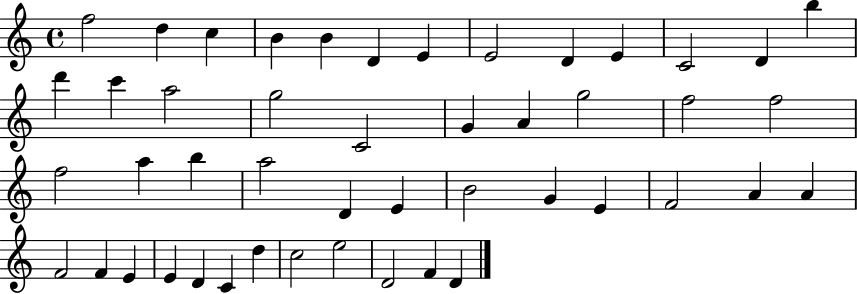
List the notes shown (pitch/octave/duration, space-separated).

F5/h D5/q C5/q B4/q B4/q D4/q E4/q E4/h D4/q E4/q C4/h D4/q B5/q D6/q C6/q A5/h G5/h C4/h G4/q A4/q G5/h F5/h F5/h F5/h A5/q B5/q A5/h D4/q E4/q B4/h G4/q E4/q F4/h A4/q A4/q F4/h F4/q E4/q E4/q D4/q C4/q D5/q C5/h E5/h D4/h F4/q D4/q